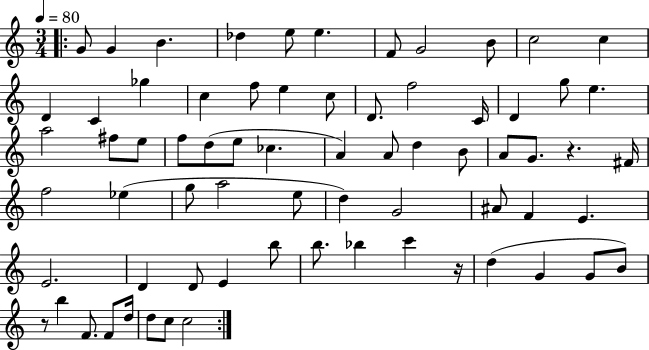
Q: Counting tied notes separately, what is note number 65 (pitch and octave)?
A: D5